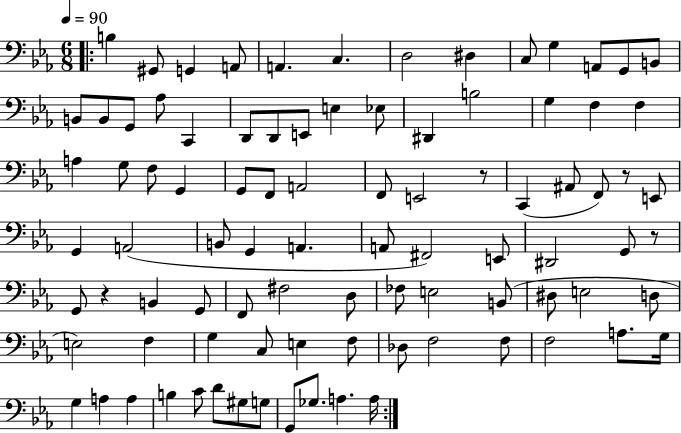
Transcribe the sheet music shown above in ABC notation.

X:1
T:
M:6/8
L:1/8
Q:1/4=90
K:Eb clef=bass
|: =B,2 ^G,, =G,,2 =A,, | =A,,3 C,3 | D,4 ^D,2 | C, G,2 =A,, G,, =B,, |
=B,, =B,, G,, A, C,,2 | D,, D,, =E,, =E,2 _E, | ^D,,2 =B,4 | G,2 F,2 F,2 |
=A,2 G, F, G,,2 | G,, F,, =A,,4 | F,, =E,,4 z | (C,,2 ^A,, F,,) z =E,, |
G,,2 (=A,,4 | =B,, G,,2 =A,,3 | =A,, ^F,,4) =E,, | ^D,,4 G,, z |
G,, z2 =B,,2 G,, | F,, ^F,4 D, | _F, =E,4 (=B,, | ^D, =E,4 =D, |
=E,4) F,2 | G,2 C, =E,2 F, | _D, F,4 F, | F,4 =A,3/2 G,/2 |
G,2 =A,2 =A,2 | =B,2 C D ^G, =G, | G,, _G,3/2 =A,3 =A,/2 :|